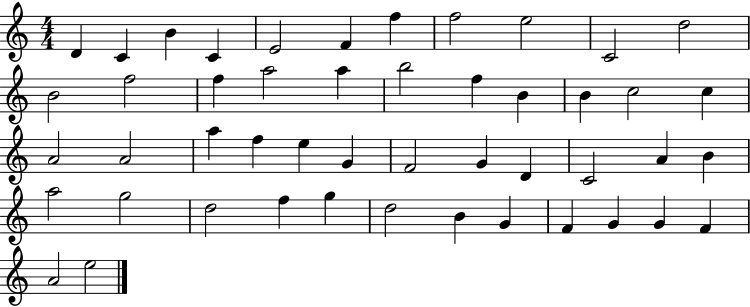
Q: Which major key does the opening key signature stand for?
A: C major